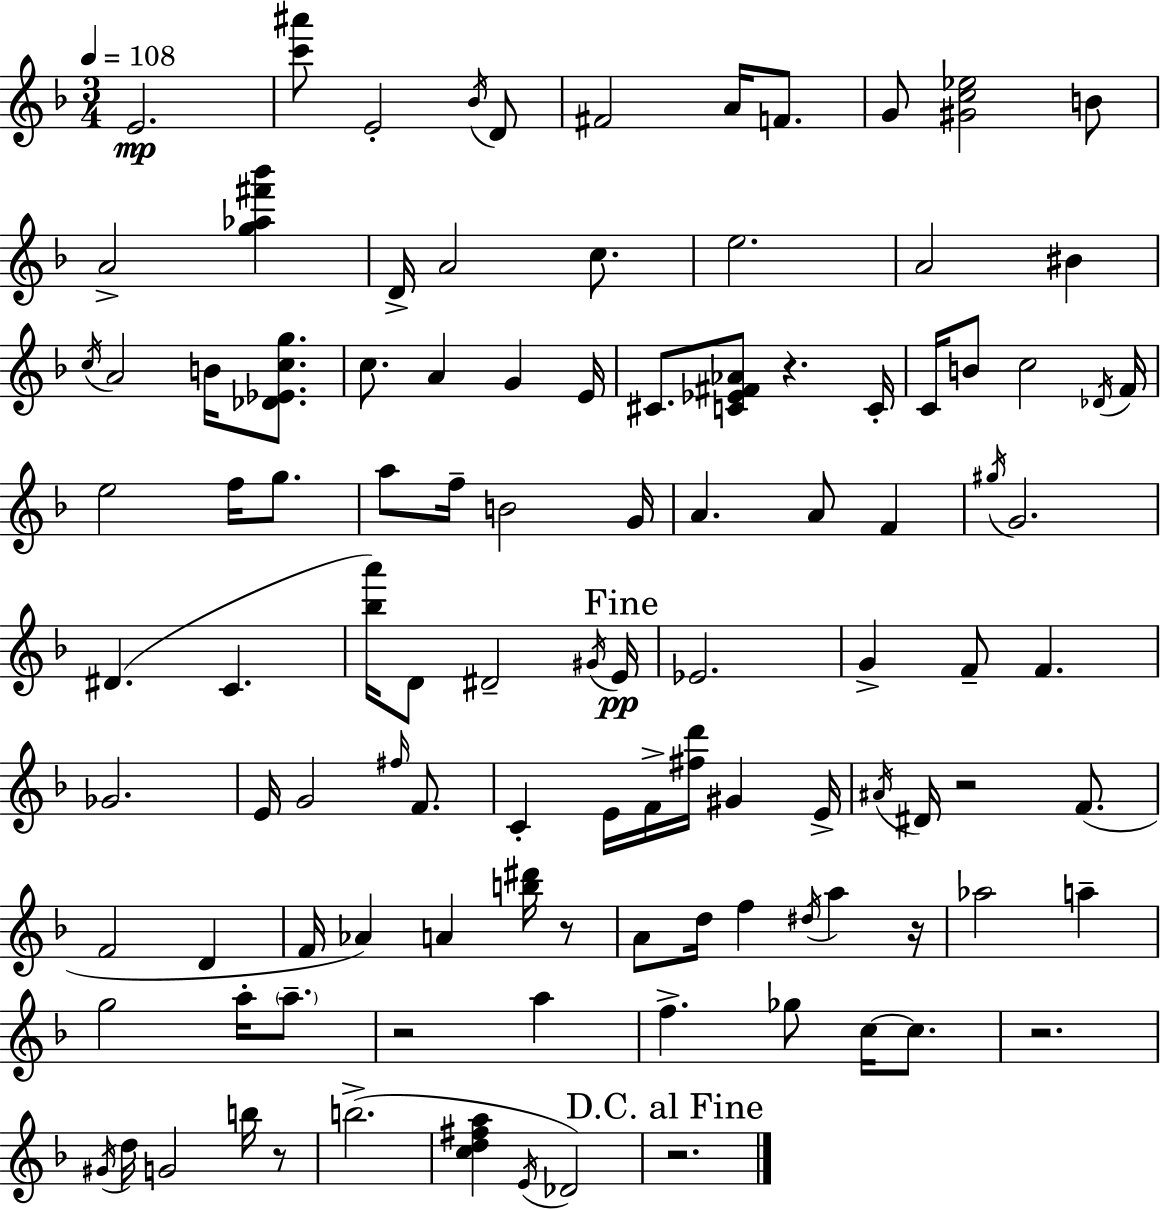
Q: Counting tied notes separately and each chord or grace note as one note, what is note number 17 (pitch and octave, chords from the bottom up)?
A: E5